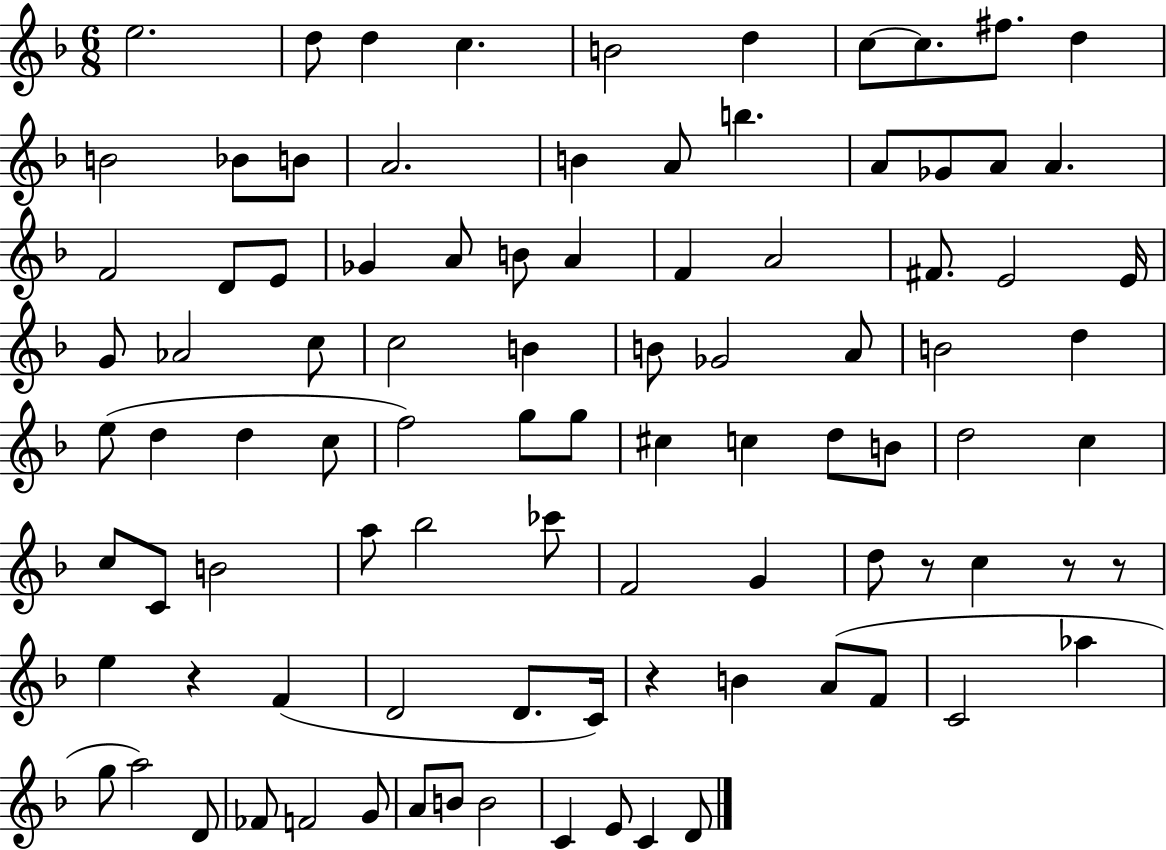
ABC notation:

X:1
T:
M:6/8
L:1/8
K:F
e6 | d d2 c3 | =B4 d2 | c- c3/2 ^f3/2 d2 |
=B4 _B =B | A6 | =B2 A =b3 | A _G A A3 |
F4 D E | _G2 A =B A2 | F2 A4 | ^F3/2 E4 E/2 |
G _A4 c | c4 =B2 | =B _G4 A | =B4 d2 |
(e d2 d2 c | f4) g g | ^c2 =c2 d =B | d4 c2 |
c C =B4 | a b4 _c' | F4 G2 | d z c2 z z |
e2 z2 (F2 | D4 D3/2 C/2) | z2 =B2 (A F | C4 _a2 |
g a4) D | _F =F4 G | A =B =B4 | C2 E C2 D |]